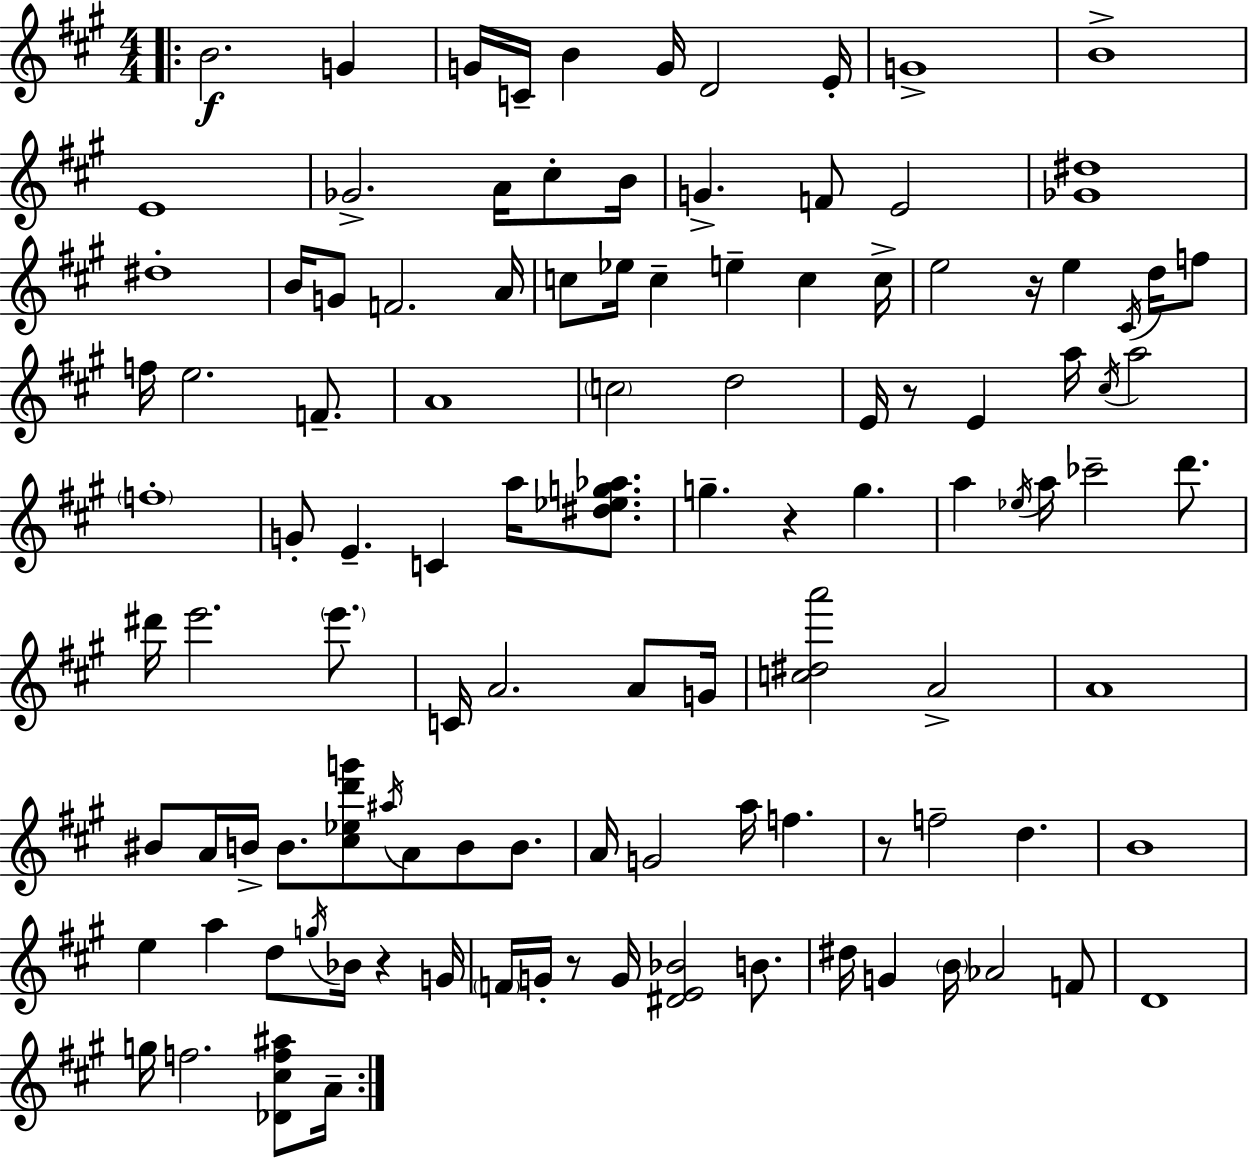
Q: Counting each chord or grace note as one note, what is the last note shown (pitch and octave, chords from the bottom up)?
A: A4